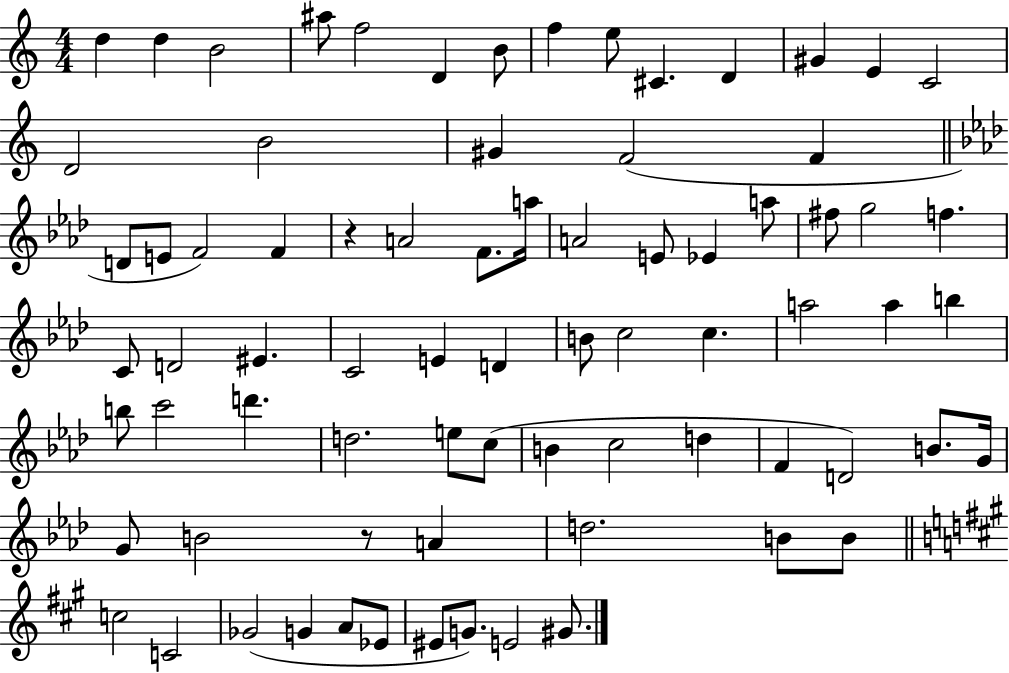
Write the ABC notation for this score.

X:1
T:
M:4/4
L:1/8
K:C
d2 d2 B4 | ^a f4 D2 B | f2 e ^C3 D2 | ^G2 E2 C4 |
D4 B4 | ^G2 (F4 F2 ||
K:Fm
=D =E F4) F2 | z2 =A4 F3/2 =a/2 | =A4 =E _E2 =a | ^f g4 =f3 |
C =D4 ^E3 | C4 =E2 =D2 | =B c4 c3 | =a4 =a2 =b2 |
=b c'4 =d'3 | =d6 =e (c | =B2 c4 =d2 | F2 =D4) =B3/2 G/2 |
G =B4 z =A2 | =d6 =B =B ||
K:A
=c4 =C4 | (_G4 =G2 A _E | ^E =G3/2) =E4 ^G3/2 |]